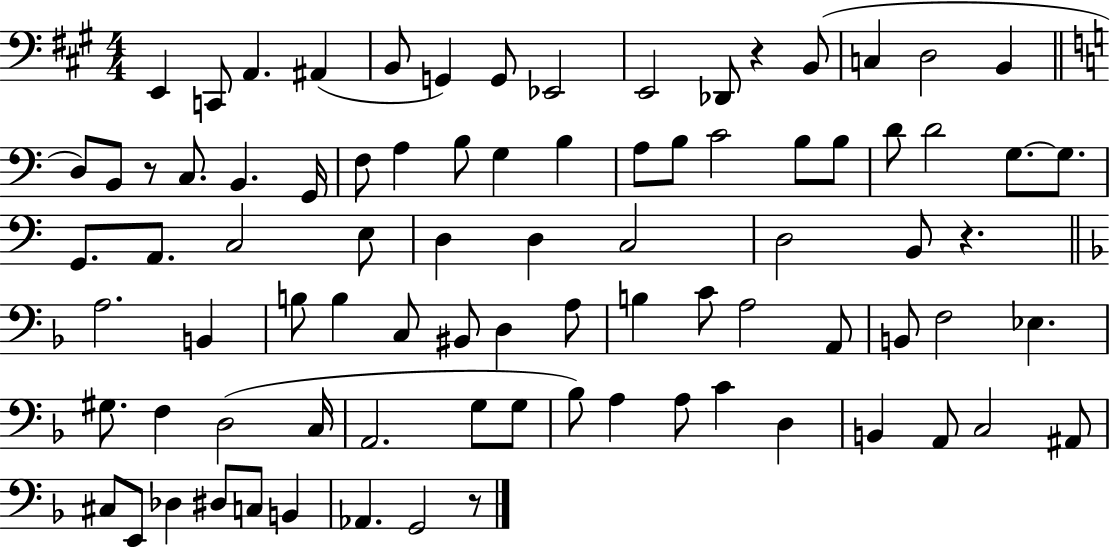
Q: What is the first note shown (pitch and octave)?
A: E2